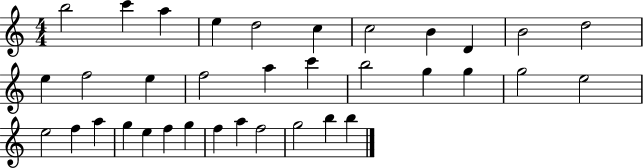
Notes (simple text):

B5/h C6/q A5/q E5/q D5/h C5/q C5/h B4/q D4/q B4/h D5/h E5/q F5/h E5/q F5/h A5/q C6/q B5/h G5/q G5/q G5/h E5/h E5/h F5/q A5/q G5/q E5/q F5/q G5/q F5/q A5/q F5/h G5/h B5/q B5/q